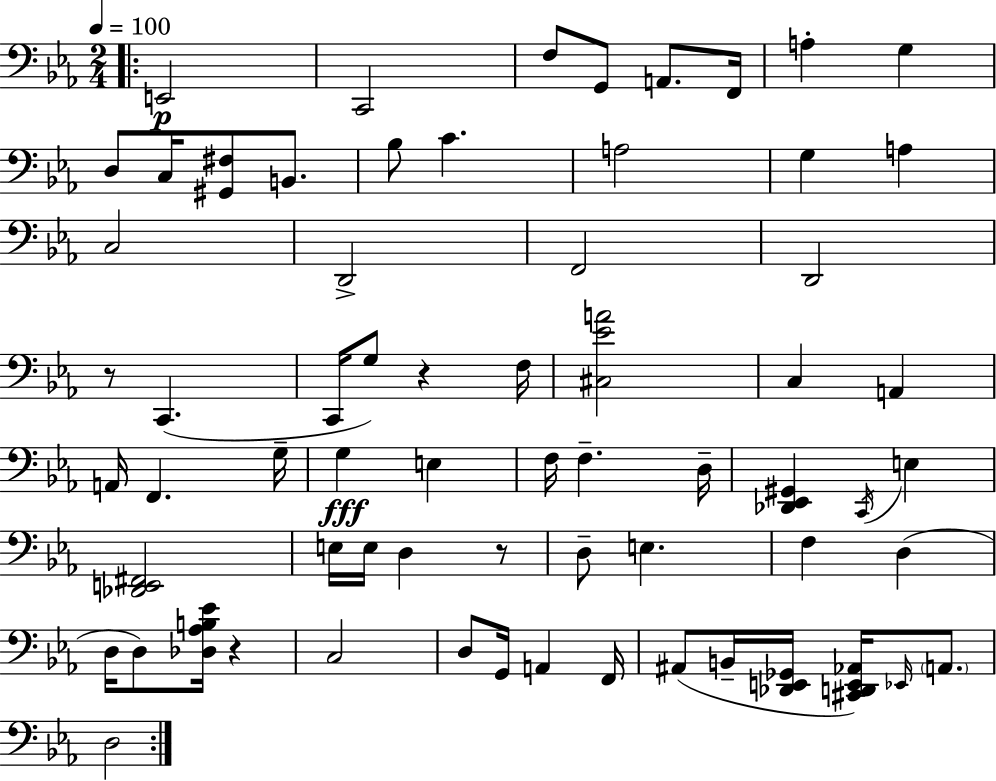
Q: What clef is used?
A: bass